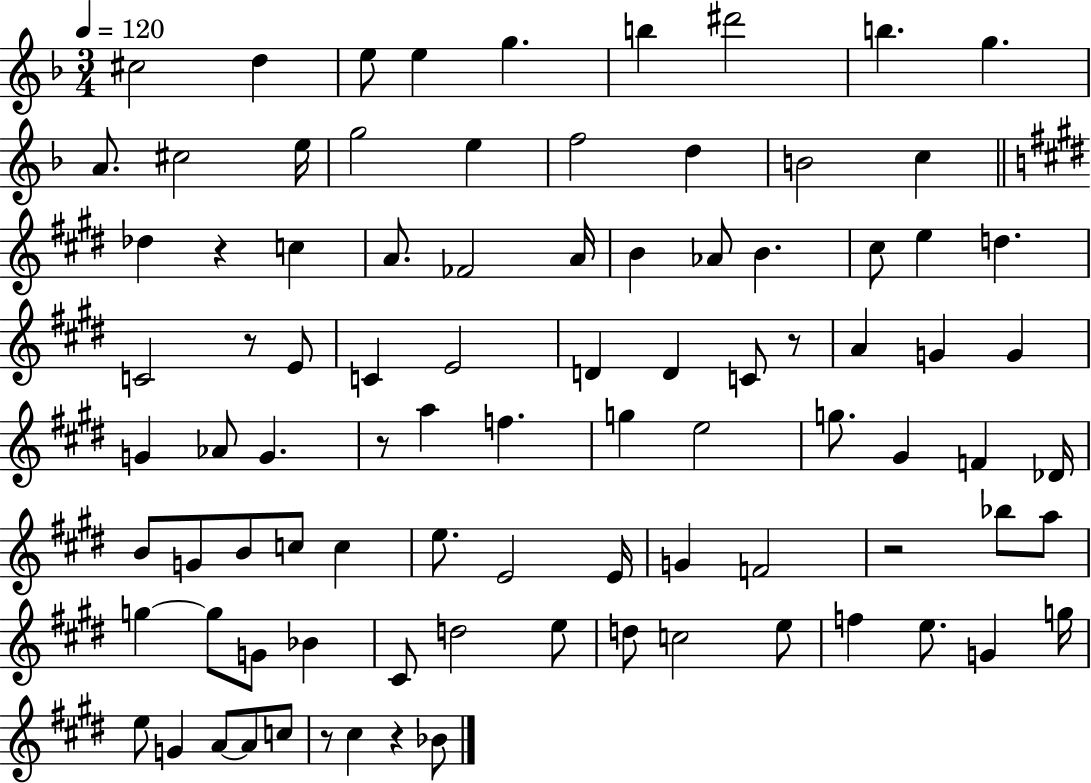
C#5/h D5/q E5/e E5/q G5/q. B5/q D#6/h B5/q. G5/q. A4/e. C#5/h E5/s G5/h E5/q F5/h D5/q B4/h C5/q Db5/q R/q C5/q A4/e. Fb4/h A4/s B4/q Ab4/e B4/q. C#5/e E5/q D5/q. C4/h R/e E4/e C4/q E4/h D4/q D4/q C4/e R/e A4/q G4/q G4/q G4/q Ab4/e G4/q. R/e A5/q F5/q. G5/q E5/h G5/e. G#4/q F4/q Db4/s B4/e G4/e B4/e C5/e C5/q E5/e. E4/h E4/s G4/q F4/h R/h Bb5/e A5/e G5/q G5/e G4/e Bb4/q C#4/e D5/h E5/e D5/e C5/h E5/e F5/q E5/e. G4/q G5/s E5/e G4/q A4/e A4/e C5/e R/e C#5/q R/q Bb4/e